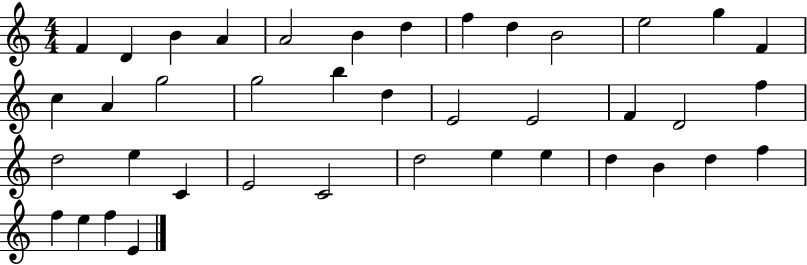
{
  \clef treble
  \numericTimeSignature
  \time 4/4
  \key c \major
  f'4 d'4 b'4 a'4 | a'2 b'4 d''4 | f''4 d''4 b'2 | e''2 g''4 f'4 | \break c''4 a'4 g''2 | g''2 b''4 d''4 | e'2 e'2 | f'4 d'2 f''4 | \break d''2 e''4 c'4 | e'2 c'2 | d''2 e''4 e''4 | d''4 b'4 d''4 f''4 | \break f''4 e''4 f''4 e'4 | \bar "|."
}